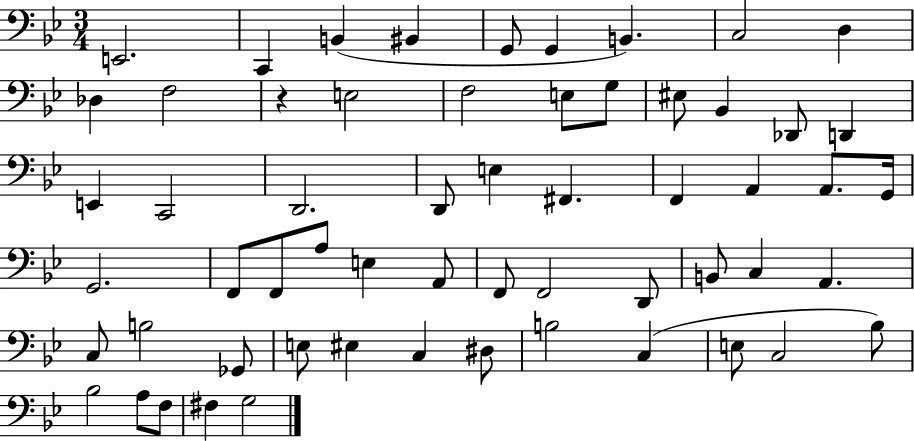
X:1
T:
M:3/4
L:1/8
K:Bb clef=bass
=E,,6 | C,,2 (=B,,2 ^B,,2 | G,, G,,2 =B,,3) | C,4 D,2 |
_D,2 F,4 | z2 =E,4 | F,4 =E, G, | ^E, B,,2 _D,, =D,,2 |
=E,,2 C,,4 | D,,6 | D,, =E,2 ^F,,3 | F,,2 A,,2 A,,3/2 G,,/2 |
G,,6 | F,, F,, A, =E,2 A,, | F,, F,,4 D,, | =B,, C,2 A,,3 |
C, =B,4 _G,, | =E, ^E,2 C,2 ^D, | =B,4 (C,2 | =E, C,4 B,) |
B,4 A, F, | ^F,2 G,4 |]